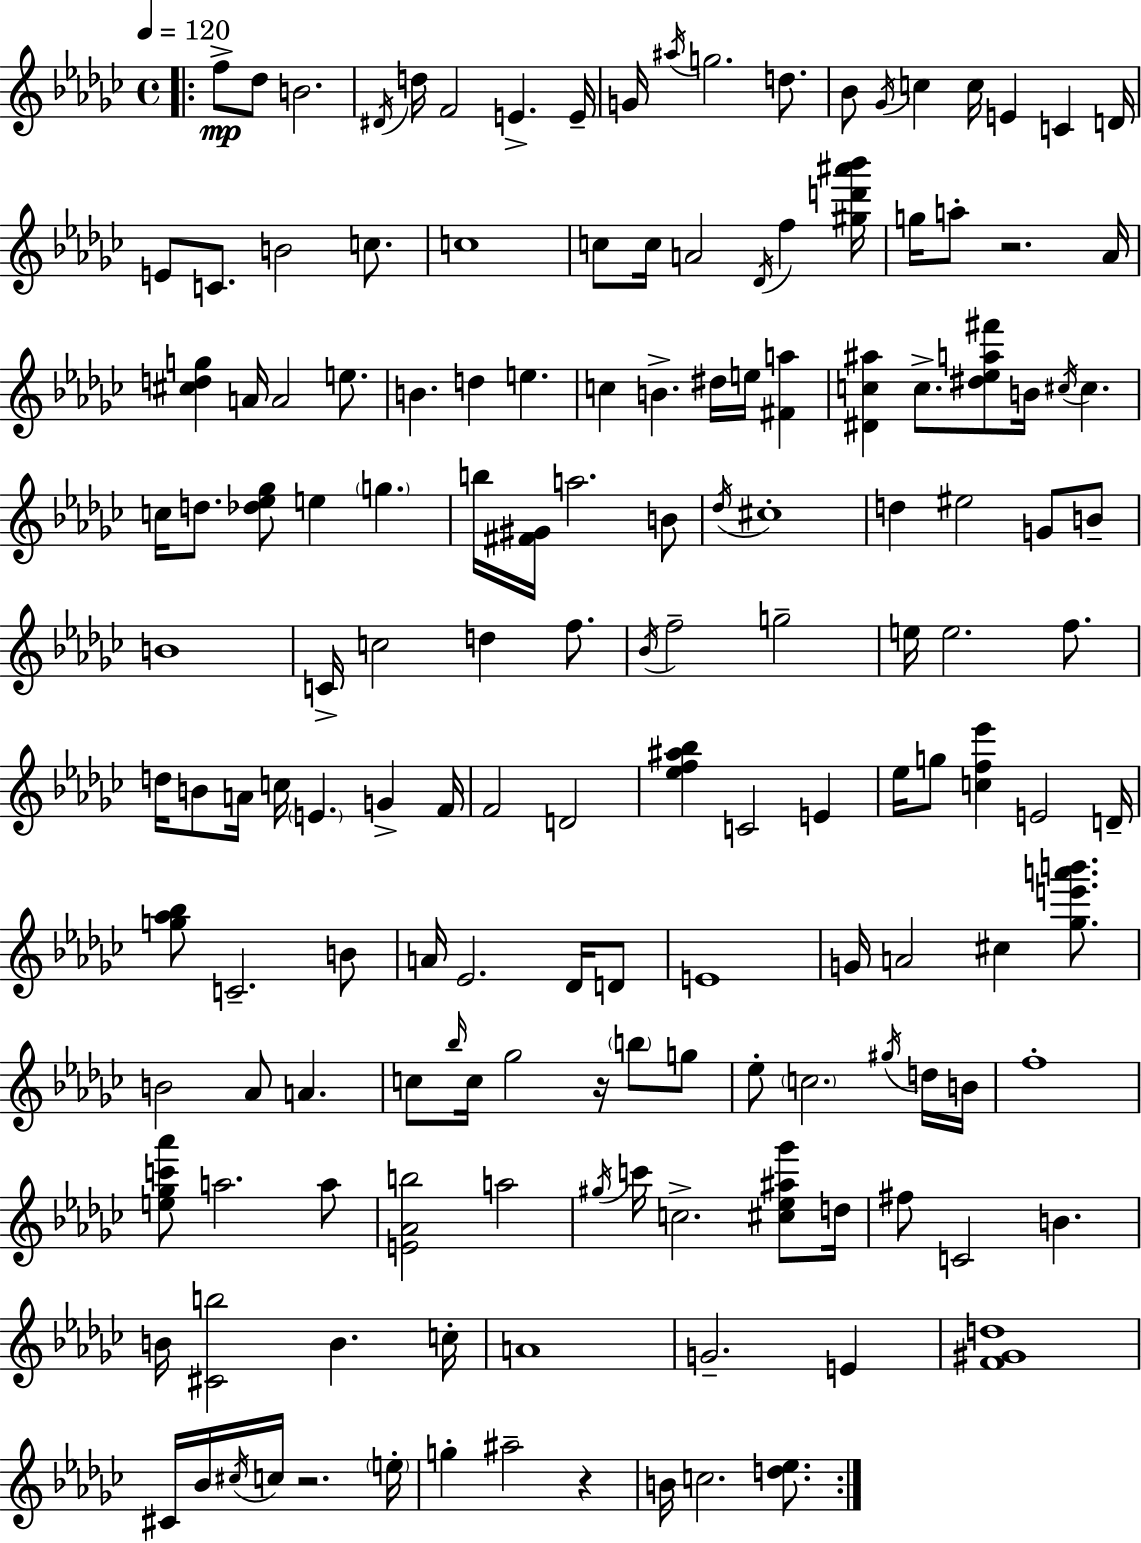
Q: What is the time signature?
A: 4/4